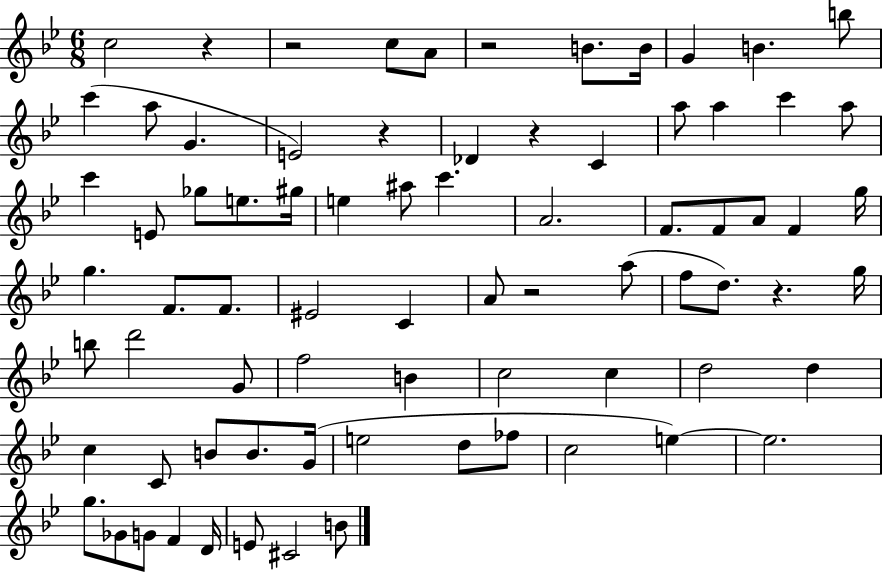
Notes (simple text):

C5/h R/q R/h C5/e A4/e R/h B4/e. B4/s G4/q B4/q. B5/e C6/q A5/e G4/q. E4/h R/q Db4/q R/q C4/q A5/e A5/q C6/q A5/e C6/q E4/e Gb5/e E5/e. G#5/s E5/q A#5/e C6/q. A4/h. F4/e. F4/e A4/e F4/q G5/s G5/q. F4/e. F4/e. E#4/h C4/q A4/e R/h A5/e F5/e D5/e. R/q. G5/s B5/e D6/h G4/e F5/h B4/q C5/h C5/q D5/h D5/q C5/q C4/e B4/e B4/e. G4/s E5/h D5/e Fb5/e C5/h E5/q E5/h. G5/e. Gb4/e G4/e F4/q D4/s E4/e C#4/h B4/e